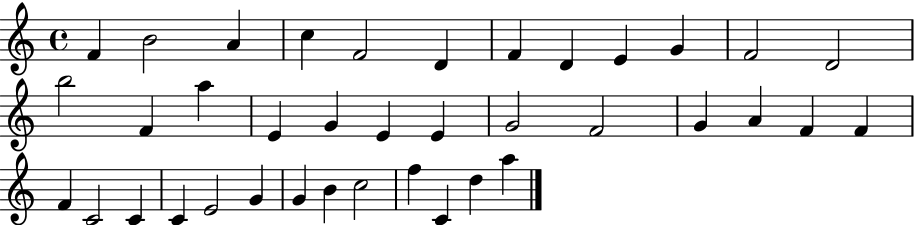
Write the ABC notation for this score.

X:1
T:
M:C
L:1/8
K:C
F2 B4 A2 | c2 F4 D2 | F2 D2 E2 G2 | F4 D4 |
b4 F2 a2 | E2 G2 E2 E2 | G4 F4 | G2 A2 F2 F2 |
F2 C4 C2 | C2 E4 G2 | G2 B2 c4 | f2 C2 d2 a2 |]